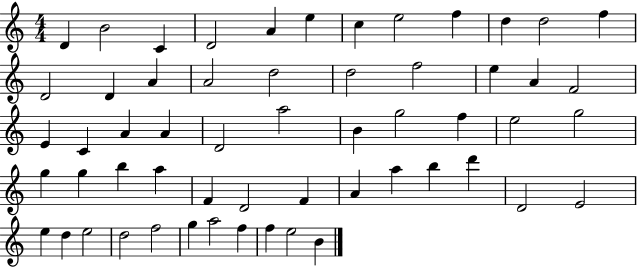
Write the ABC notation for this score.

X:1
T:
M:4/4
L:1/8
K:C
D2 B4 C2 | D4 A2 e2 | c2 e4 f2 | d2 d4 f2 |
D4 D2 A2 | A4 d4 | d4 f4 | e2 A2 F4 |
E2 C2 A2 A2 | D4 a4 | B2 g4 f2 | e4 g4 |
g2 g2 b2 a2 | F2 D4 F2 | A2 a2 b2 d'2 | D4 E4 |
e2 d2 e4 | d4 f4 | g2 a4 f2 | f2 e4 B2 |]